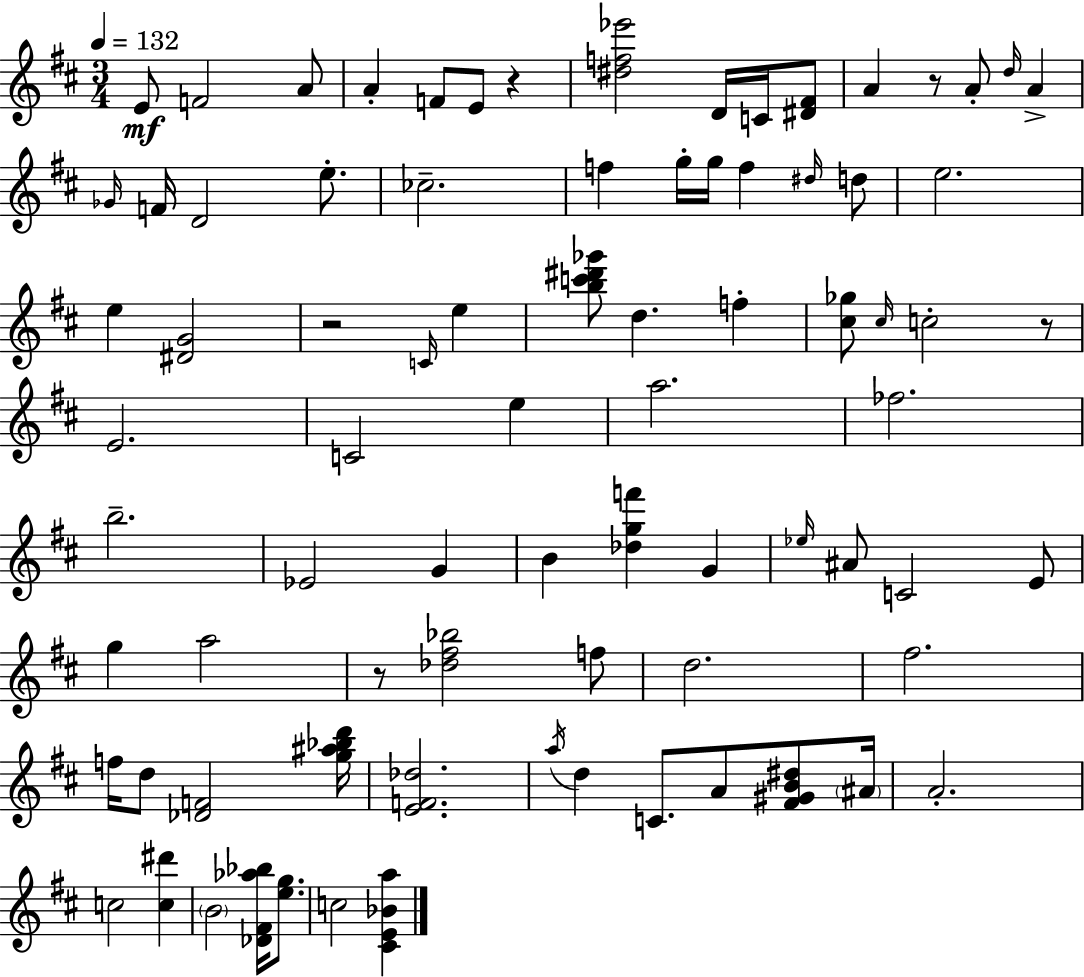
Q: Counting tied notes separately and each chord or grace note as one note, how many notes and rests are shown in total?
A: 81